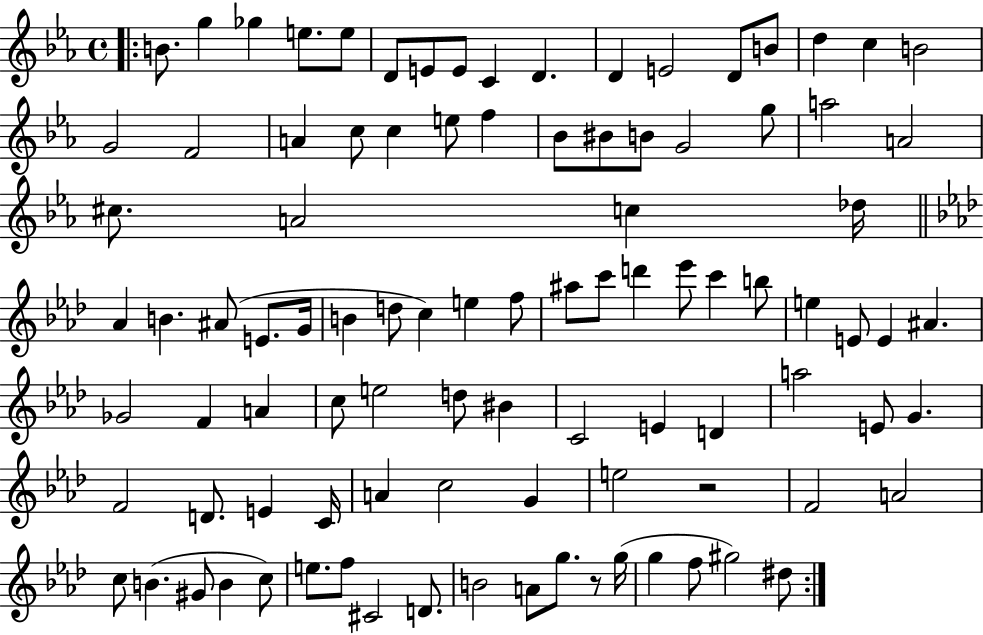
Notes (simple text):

B4/e. G5/q Gb5/q E5/e. E5/e D4/e E4/e E4/e C4/q D4/q. D4/q E4/h D4/e B4/e D5/q C5/q B4/h G4/h F4/h A4/q C5/e C5/q E5/e F5/q Bb4/e B#4/e B4/e G4/h G5/e A5/h A4/h C#5/e. A4/h C5/q Db5/s Ab4/q B4/q. A#4/e E4/e. G4/s B4/q D5/e C5/q E5/q F5/e A#5/e C6/e D6/q Eb6/e C6/q B5/e E5/q E4/e E4/q A#4/q. Gb4/h F4/q A4/q C5/e E5/h D5/e B#4/q C4/h E4/q D4/q A5/h E4/e G4/q. F4/h D4/e. E4/q C4/s A4/q C5/h G4/q E5/h R/h F4/h A4/h C5/e B4/q. G#4/e B4/q C5/e E5/e. F5/e C#4/h D4/e. B4/h A4/e G5/e. R/e G5/s G5/q F5/e G#5/h D#5/e